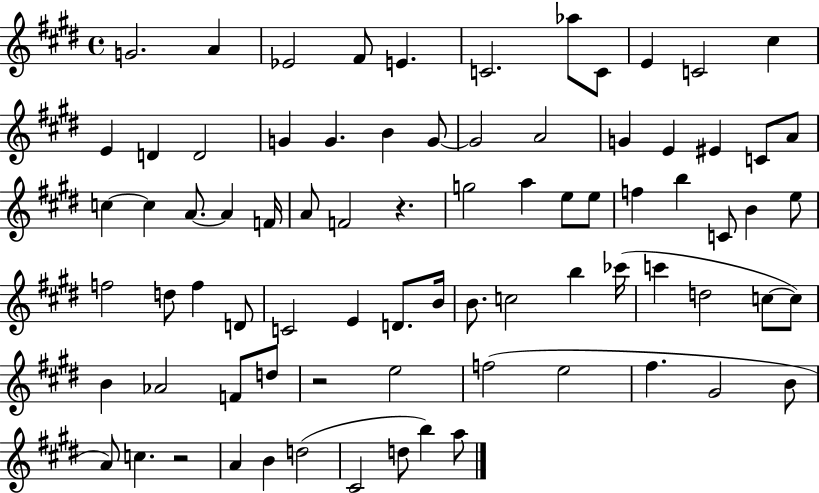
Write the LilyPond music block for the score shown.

{
  \clef treble
  \time 4/4
  \defaultTimeSignature
  \key e \major
  g'2. a'4 | ees'2 fis'8 e'4. | c'2. aes''8 c'8 | e'4 c'2 cis''4 | \break e'4 d'4 d'2 | g'4 g'4. b'4 g'8~ | g'2 a'2 | g'4 e'4 eis'4 c'8 a'8 | \break c''4~ c''4 a'8.~ a'4 f'16 | a'8 f'2 r4. | g''2 a''4 e''8 e''8 | f''4 b''4 c'8 b'4 e''8 | \break f''2 d''8 f''4 d'8 | c'2 e'4 d'8. b'16 | b'8. c''2 b''4 ces'''16( | c'''4 d''2 c''8~ c''8) | \break b'4 aes'2 f'8 d''8 | r2 e''2 | f''2( e''2 | fis''4. gis'2 b'8 | \break a'8) c''4. r2 | a'4 b'4 d''2( | cis'2 d''8 b''4) a''8 | \bar "|."
}